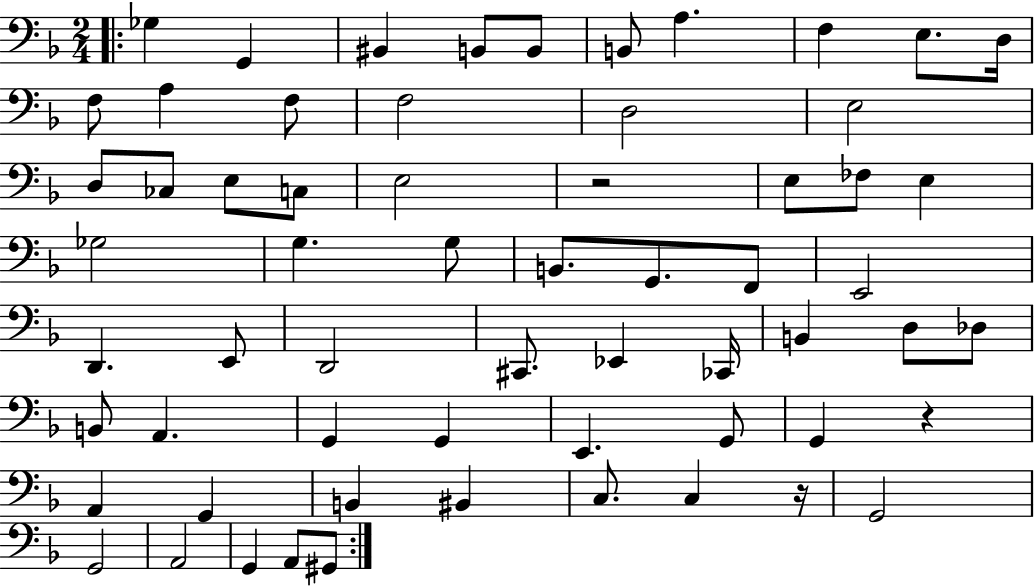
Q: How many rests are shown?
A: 3